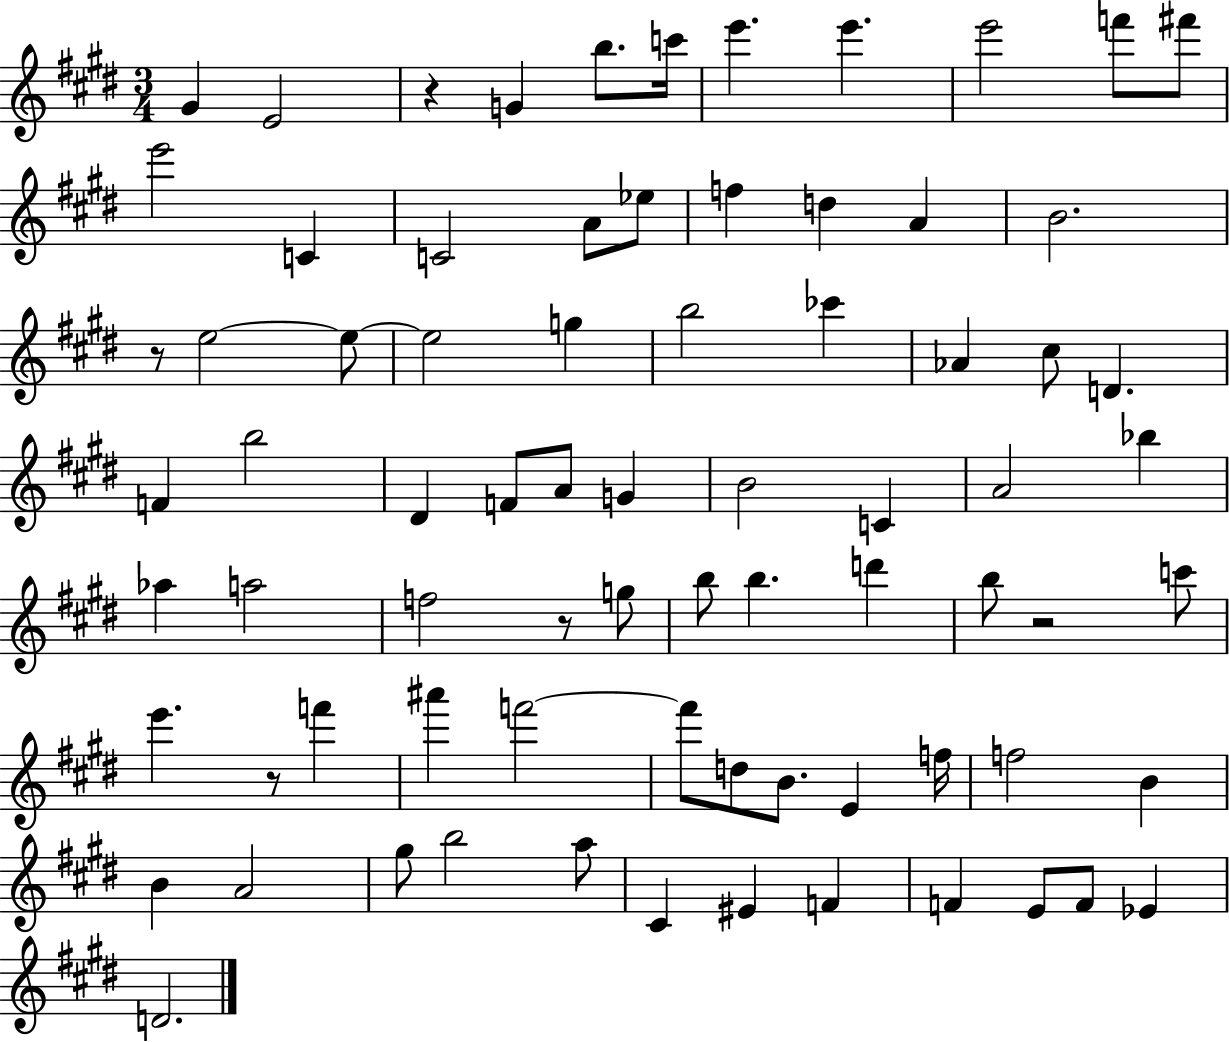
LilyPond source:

{
  \clef treble
  \numericTimeSignature
  \time 3/4
  \key e \major
  gis'4 e'2 | r4 g'4 b''8. c'''16 | e'''4. e'''4. | e'''2 f'''8 fis'''8 | \break e'''2 c'4 | c'2 a'8 ees''8 | f''4 d''4 a'4 | b'2. | \break r8 e''2~ e''8~ | e''2 g''4 | b''2 ces'''4 | aes'4 cis''8 d'4. | \break f'4 b''2 | dis'4 f'8 a'8 g'4 | b'2 c'4 | a'2 bes''4 | \break aes''4 a''2 | f''2 r8 g''8 | b''8 b''4. d'''4 | b''8 r2 c'''8 | \break e'''4. r8 f'''4 | ais'''4 f'''2~ | f'''8 d''8 b'8. e'4 f''16 | f''2 b'4 | \break b'4 a'2 | gis''8 b''2 a''8 | cis'4 eis'4 f'4 | f'4 e'8 f'8 ees'4 | \break d'2. | \bar "|."
}